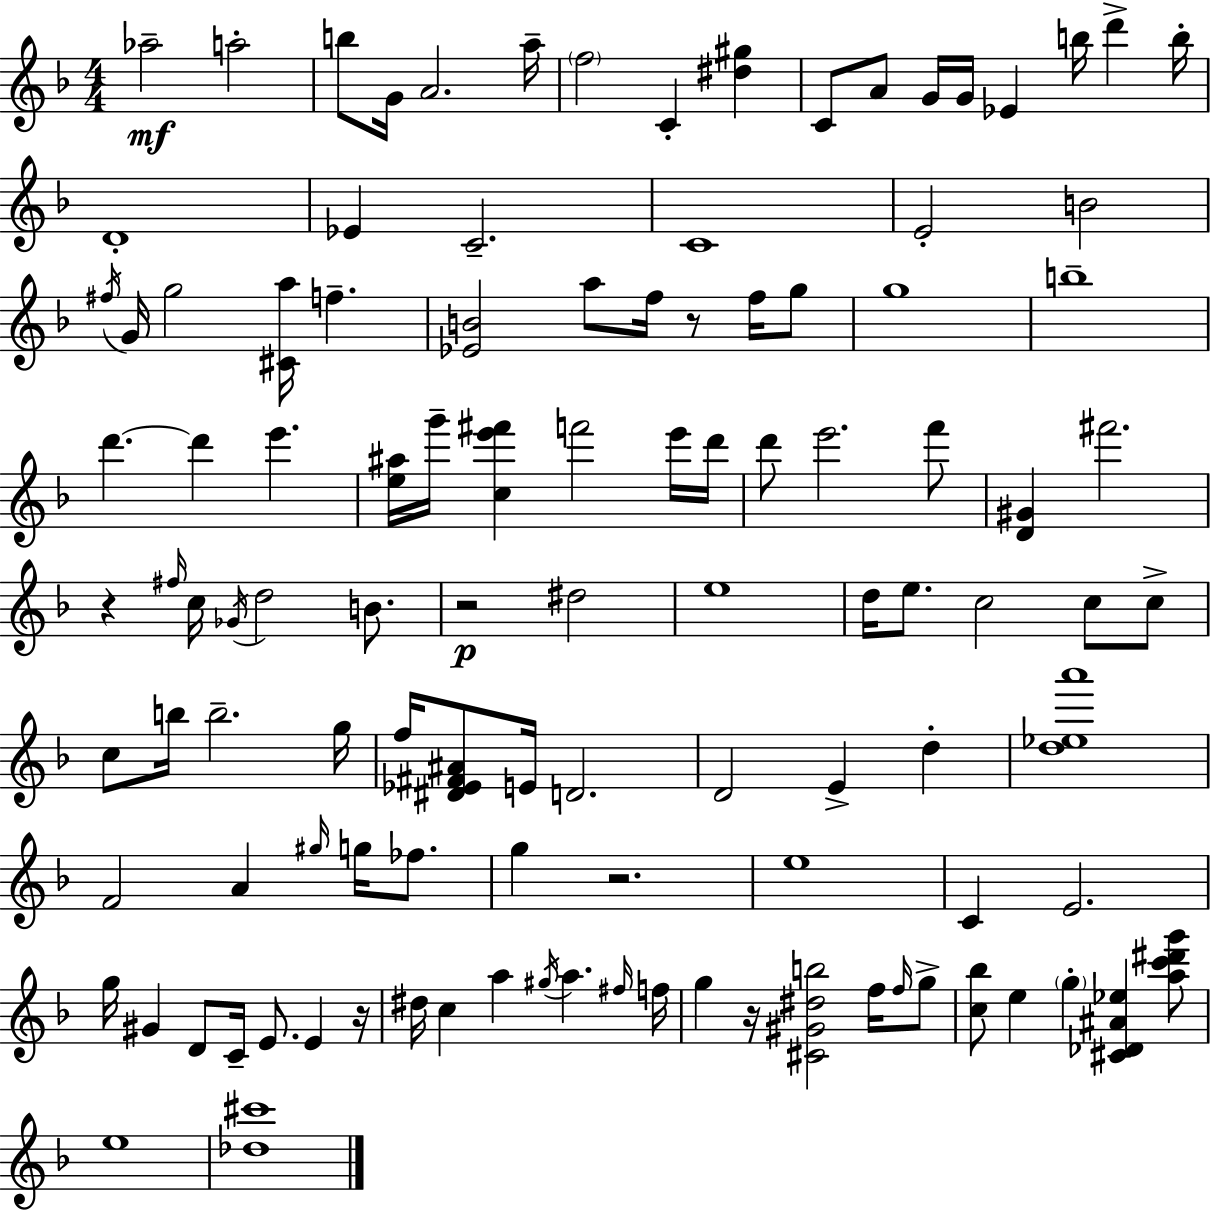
{
  \clef treble
  \numericTimeSignature
  \time 4/4
  \key f \major
  aes''2--\mf a''2-. | b''8 g'16 a'2. a''16-- | \parenthesize f''2 c'4-. <dis'' gis''>4 | c'8 a'8 g'16 g'16 ees'4 b''16 d'''4-> b''16-. | \break d'1-. | ees'4 c'2.-- | c'1 | e'2-. b'2 | \break \acciaccatura { fis''16 } g'16 g''2 <cis' a''>16 f''4.-- | <ees' b'>2 a''8 f''16 r8 f''16 g''8 | g''1 | b''1-- | \break d'''4.~ d'''4 e'''4. | <e'' ais''>16 g'''16-- <c'' e''' fis'''>4 f'''2 e'''16 d'''16 | d'''8 e'''2. f'''8 | <d' gis'>4 fis'''2. | \break r4 \grace { fis''16 } c''16 \acciaccatura { ges'16 } d''2 b'8. | r2\p dis''2 | e''1 | d''16 e''8. c''2 c''8 c''8-> | \break c''8 b''16 b''2.-- g''16 | f''16 <dis' ees' fis' ais'>8 e'16 d'2. | d'2 e'4-> d''4-. | <d'' ees'' a'''>1 | \break f'2 a'4 \grace { gis''16 } g''16 fes''8. | g''4 r2. | e''1 | c'4 e'2. | \break g''16 gis'4 d'8 c'16-- e'8. e'4 r16 | dis''16 c''4 a''4 \acciaccatura { gis''16 } a''4. \grace { fis''16 } f''16 | g''4 r16 <cis' gis' dis'' b''>2 f''16 \grace { f''16 } g''8-> | <c'' bes''>8 e''4 \parenthesize g''4-. <cis' des' ais' ees''>4 <a'' c''' dis''' g'''>8 | \break e''1 | <des'' cis'''>1 | \bar "|."
}